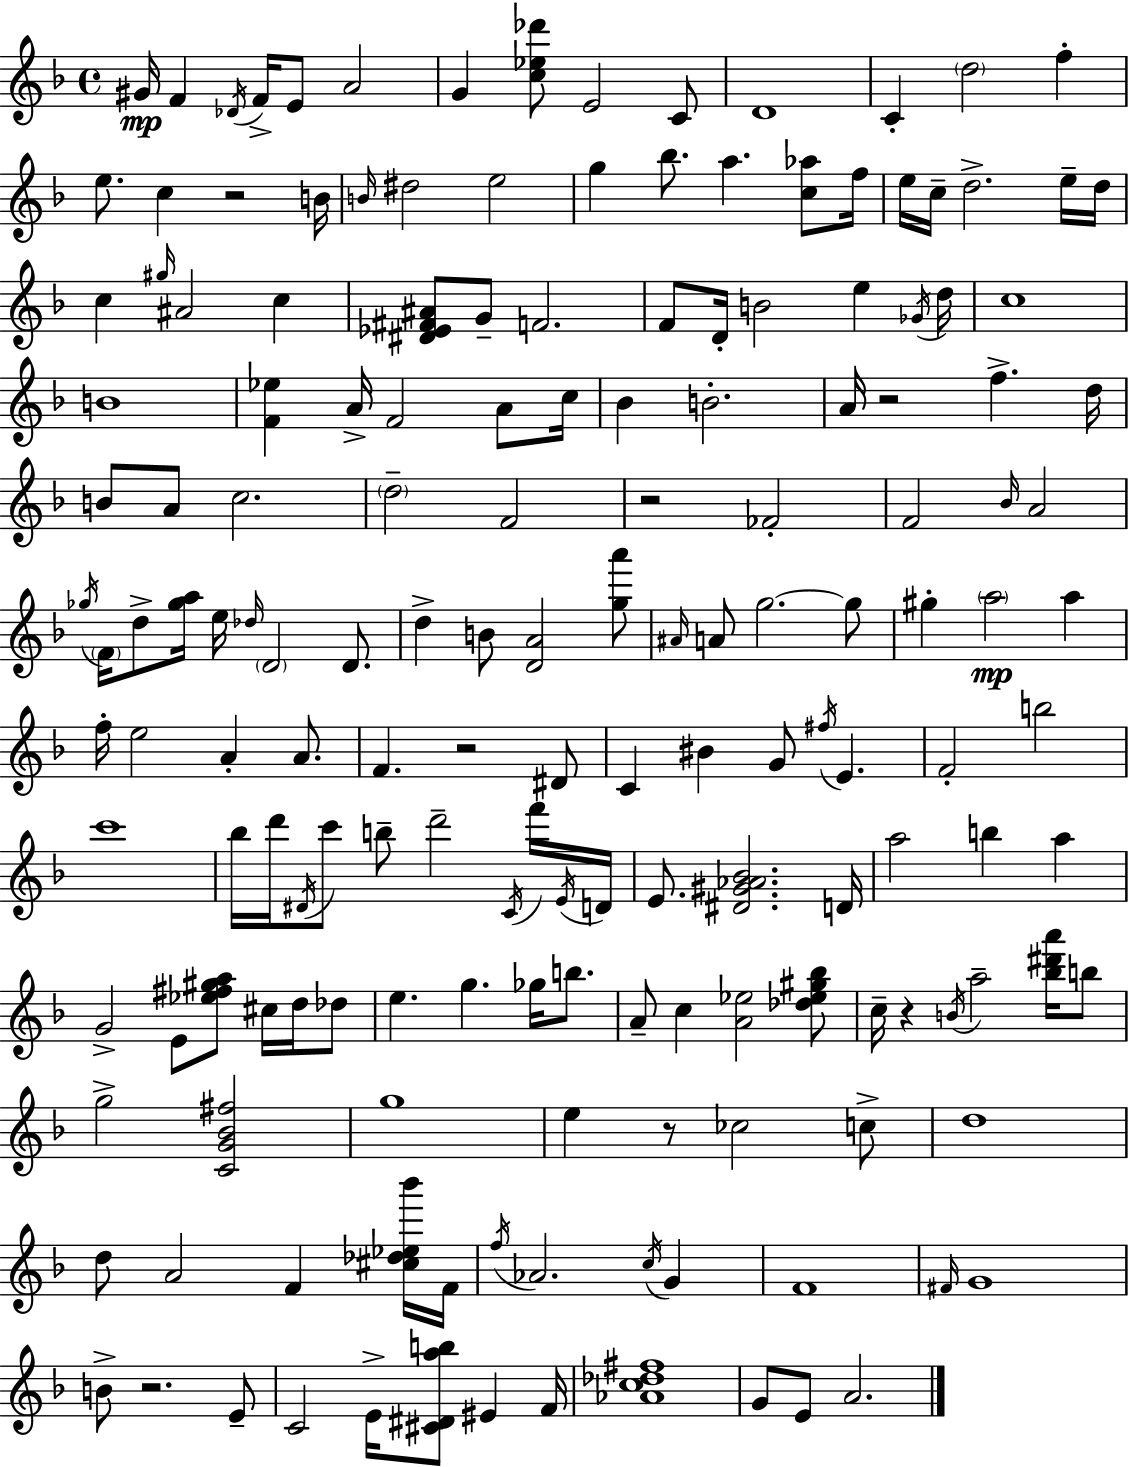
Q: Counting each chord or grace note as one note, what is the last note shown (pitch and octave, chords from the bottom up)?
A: A4